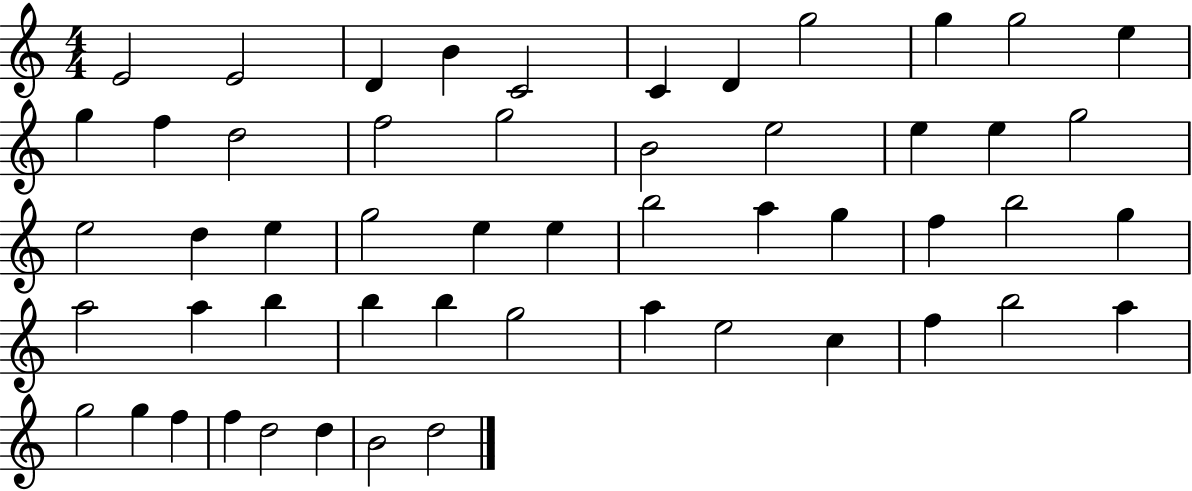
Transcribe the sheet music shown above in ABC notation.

X:1
T:
M:4/4
L:1/8
K:C
E4 E4 | D2 B2 C4 | C2 D2 g4 | g2 g4 e2 |
g2 f2 d4 | f4 g4 | B4 e4 | e2 e2 g4 |
e4 d2 e2 | g4 e2 e2 | b4 a2 g2 | f2 b4 g2 |
a4 a2 b2 | b2 b2 g4 | a2 e4 c2 | f2 b4 a2 |
g4 g2 f2 | f2 d4 d2 | B4 d4 |]